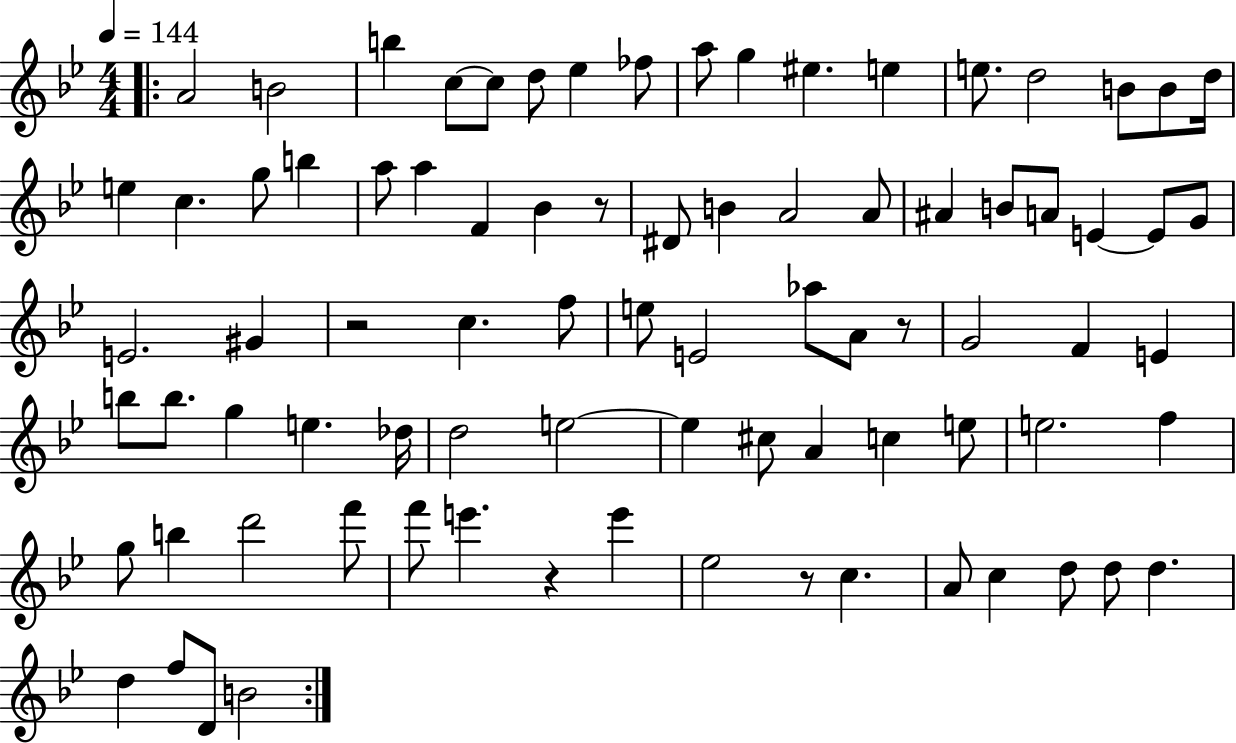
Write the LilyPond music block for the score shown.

{
  \clef treble
  \numericTimeSignature
  \time 4/4
  \key bes \major
  \tempo 4 = 144
  \repeat volta 2 { \bar ".|:" a'2 b'2 | b''4 c''8~ c''8 d''8 ees''4 fes''8 | a''8 g''4 eis''4. e''4 | e''8. d''2 b'8 b'8 d''16 | \break e''4 c''4. g''8 b''4 | a''8 a''4 f'4 bes'4 r8 | dis'8 b'4 a'2 a'8 | ais'4 b'8 a'8 e'4~ e'8 g'8 | \break e'2. gis'4 | r2 c''4. f''8 | e''8 e'2 aes''8 a'8 r8 | g'2 f'4 e'4 | \break b''8 b''8. g''4 e''4. des''16 | d''2 e''2~ | e''4 cis''8 a'4 c''4 e''8 | e''2. f''4 | \break g''8 b''4 d'''2 f'''8 | f'''8 e'''4. r4 e'''4 | ees''2 r8 c''4. | a'8 c''4 d''8 d''8 d''4. | \break d''4 f''8 d'8 b'2 | }
}